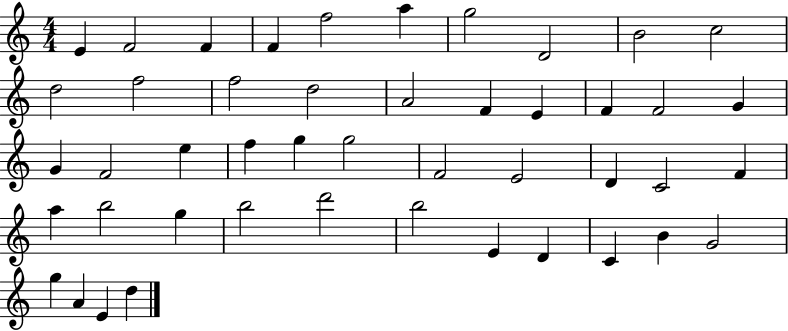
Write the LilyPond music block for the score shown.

{
  \clef treble
  \numericTimeSignature
  \time 4/4
  \key c \major
  e'4 f'2 f'4 | f'4 f''2 a''4 | g''2 d'2 | b'2 c''2 | \break d''2 f''2 | f''2 d''2 | a'2 f'4 e'4 | f'4 f'2 g'4 | \break g'4 f'2 e''4 | f''4 g''4 g''2 | f'2 e'2 | d'4 c'2 f'4 | \break a''4 b''2 g''4 | b''2 d'''2 | b''2 e'4 d'4 | c'4 b'4 g'2 | \break g''4 a'4 e'4 d''4 | \bar "|."
}